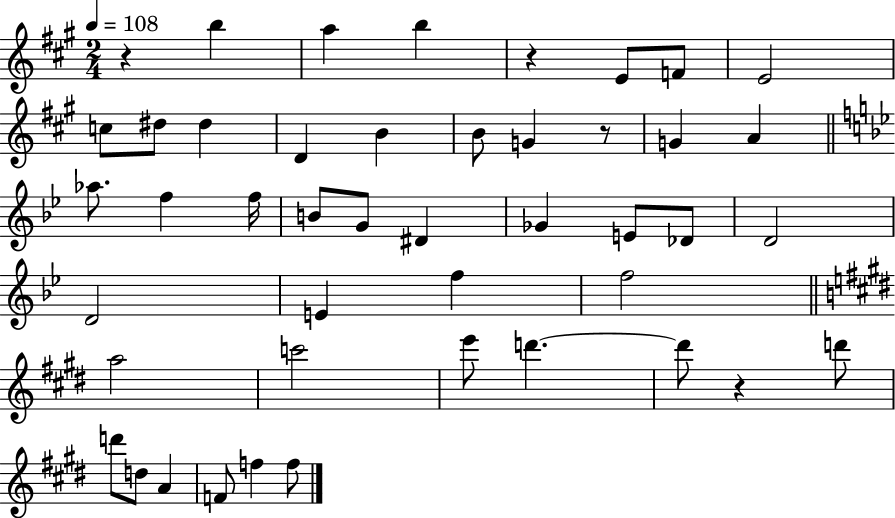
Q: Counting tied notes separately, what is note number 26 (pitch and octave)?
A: D4